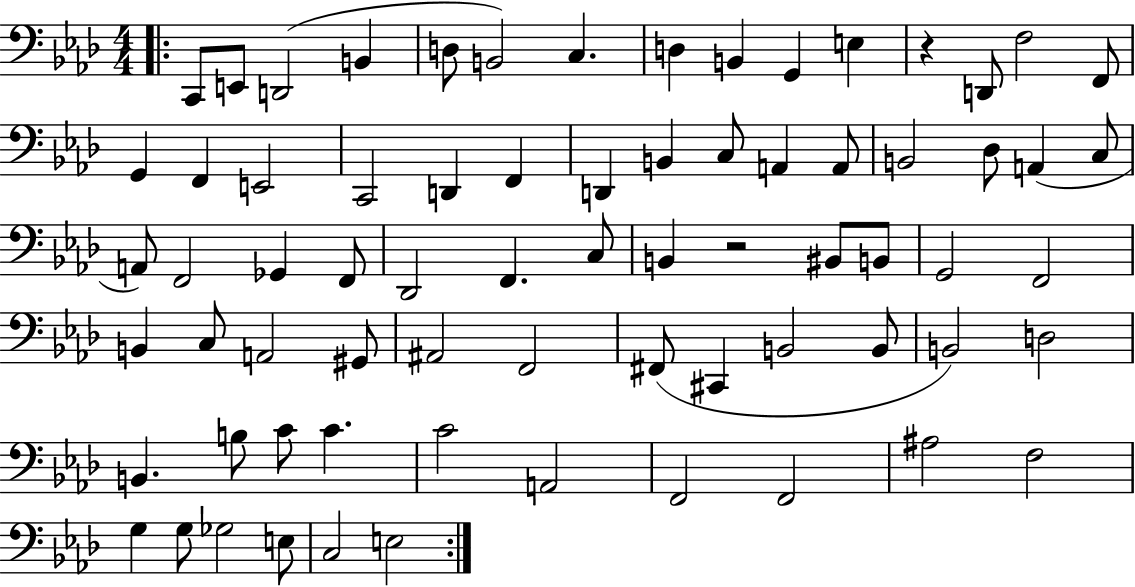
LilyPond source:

{
  \clef bass
  \numericTimeSignature
  \time 4/4
  \key aes \major
  \repeat volta 2 { \bar ".|:" c,8 e,8 d,2( b,4 | d8 b,2) c4. | d4 b,4 g,4 e4 | r4 d,8 f2 f,8 | \break g,4 f,4 e,2 | c,2 d,4 f,4 | d,4 b,4 c8 a,4 a,8 | b,2 des8 a,4( c8 | \break a,8) f,2 ges,4 f,8 | des,2 f,4. c8 | b,4 r2 bis,8 b,8 | g,2 f,2 | \break b,4 c8 a,2 gis,8 | ais,2 f,2 | fis,8( cis,4 b,2 b,8 | b,2) d2 | \break b,4. b8 c'8 c'4. | c'2 a,2 | f,2 f,2 | ais2 f2 | \break g4 g8 ges2 e8 | c2 e2 | }
}